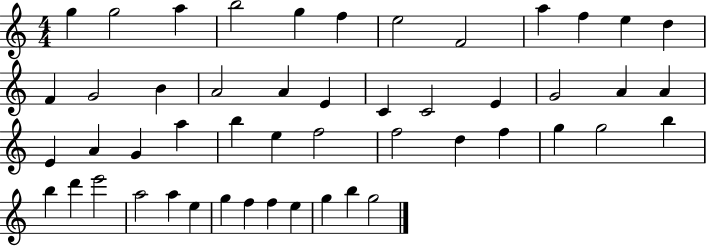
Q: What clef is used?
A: treble